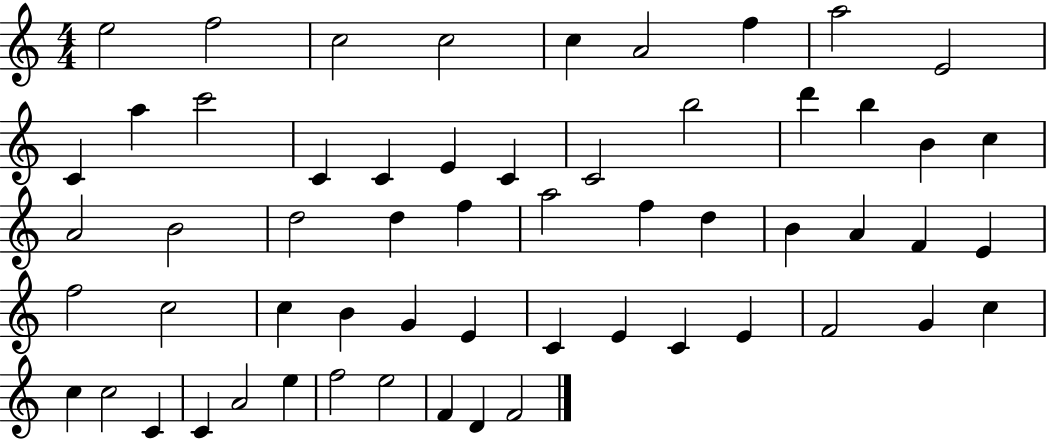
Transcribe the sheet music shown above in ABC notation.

X:1
T:
M:4/4
L:1/8
K:C
e4 f4 | c4 c4 | c2 A4 f2 | a4 E4 |
C2 a2 c'4 | C2 C2 E2 C2 | C4 b4 | d'2 b2 B2 c2 |
A4 B4 | d4 d2 f2 | a4 f2 d2 | B2 A2 F2 E2 |
f4 c4 | c2 B2 G2 E2 | C2 E2 C2 E2 | F4 G2 c2 |
c2 c4 C2 | C2 A4 e2 | f4 e4 | F2 D2 F4 |]